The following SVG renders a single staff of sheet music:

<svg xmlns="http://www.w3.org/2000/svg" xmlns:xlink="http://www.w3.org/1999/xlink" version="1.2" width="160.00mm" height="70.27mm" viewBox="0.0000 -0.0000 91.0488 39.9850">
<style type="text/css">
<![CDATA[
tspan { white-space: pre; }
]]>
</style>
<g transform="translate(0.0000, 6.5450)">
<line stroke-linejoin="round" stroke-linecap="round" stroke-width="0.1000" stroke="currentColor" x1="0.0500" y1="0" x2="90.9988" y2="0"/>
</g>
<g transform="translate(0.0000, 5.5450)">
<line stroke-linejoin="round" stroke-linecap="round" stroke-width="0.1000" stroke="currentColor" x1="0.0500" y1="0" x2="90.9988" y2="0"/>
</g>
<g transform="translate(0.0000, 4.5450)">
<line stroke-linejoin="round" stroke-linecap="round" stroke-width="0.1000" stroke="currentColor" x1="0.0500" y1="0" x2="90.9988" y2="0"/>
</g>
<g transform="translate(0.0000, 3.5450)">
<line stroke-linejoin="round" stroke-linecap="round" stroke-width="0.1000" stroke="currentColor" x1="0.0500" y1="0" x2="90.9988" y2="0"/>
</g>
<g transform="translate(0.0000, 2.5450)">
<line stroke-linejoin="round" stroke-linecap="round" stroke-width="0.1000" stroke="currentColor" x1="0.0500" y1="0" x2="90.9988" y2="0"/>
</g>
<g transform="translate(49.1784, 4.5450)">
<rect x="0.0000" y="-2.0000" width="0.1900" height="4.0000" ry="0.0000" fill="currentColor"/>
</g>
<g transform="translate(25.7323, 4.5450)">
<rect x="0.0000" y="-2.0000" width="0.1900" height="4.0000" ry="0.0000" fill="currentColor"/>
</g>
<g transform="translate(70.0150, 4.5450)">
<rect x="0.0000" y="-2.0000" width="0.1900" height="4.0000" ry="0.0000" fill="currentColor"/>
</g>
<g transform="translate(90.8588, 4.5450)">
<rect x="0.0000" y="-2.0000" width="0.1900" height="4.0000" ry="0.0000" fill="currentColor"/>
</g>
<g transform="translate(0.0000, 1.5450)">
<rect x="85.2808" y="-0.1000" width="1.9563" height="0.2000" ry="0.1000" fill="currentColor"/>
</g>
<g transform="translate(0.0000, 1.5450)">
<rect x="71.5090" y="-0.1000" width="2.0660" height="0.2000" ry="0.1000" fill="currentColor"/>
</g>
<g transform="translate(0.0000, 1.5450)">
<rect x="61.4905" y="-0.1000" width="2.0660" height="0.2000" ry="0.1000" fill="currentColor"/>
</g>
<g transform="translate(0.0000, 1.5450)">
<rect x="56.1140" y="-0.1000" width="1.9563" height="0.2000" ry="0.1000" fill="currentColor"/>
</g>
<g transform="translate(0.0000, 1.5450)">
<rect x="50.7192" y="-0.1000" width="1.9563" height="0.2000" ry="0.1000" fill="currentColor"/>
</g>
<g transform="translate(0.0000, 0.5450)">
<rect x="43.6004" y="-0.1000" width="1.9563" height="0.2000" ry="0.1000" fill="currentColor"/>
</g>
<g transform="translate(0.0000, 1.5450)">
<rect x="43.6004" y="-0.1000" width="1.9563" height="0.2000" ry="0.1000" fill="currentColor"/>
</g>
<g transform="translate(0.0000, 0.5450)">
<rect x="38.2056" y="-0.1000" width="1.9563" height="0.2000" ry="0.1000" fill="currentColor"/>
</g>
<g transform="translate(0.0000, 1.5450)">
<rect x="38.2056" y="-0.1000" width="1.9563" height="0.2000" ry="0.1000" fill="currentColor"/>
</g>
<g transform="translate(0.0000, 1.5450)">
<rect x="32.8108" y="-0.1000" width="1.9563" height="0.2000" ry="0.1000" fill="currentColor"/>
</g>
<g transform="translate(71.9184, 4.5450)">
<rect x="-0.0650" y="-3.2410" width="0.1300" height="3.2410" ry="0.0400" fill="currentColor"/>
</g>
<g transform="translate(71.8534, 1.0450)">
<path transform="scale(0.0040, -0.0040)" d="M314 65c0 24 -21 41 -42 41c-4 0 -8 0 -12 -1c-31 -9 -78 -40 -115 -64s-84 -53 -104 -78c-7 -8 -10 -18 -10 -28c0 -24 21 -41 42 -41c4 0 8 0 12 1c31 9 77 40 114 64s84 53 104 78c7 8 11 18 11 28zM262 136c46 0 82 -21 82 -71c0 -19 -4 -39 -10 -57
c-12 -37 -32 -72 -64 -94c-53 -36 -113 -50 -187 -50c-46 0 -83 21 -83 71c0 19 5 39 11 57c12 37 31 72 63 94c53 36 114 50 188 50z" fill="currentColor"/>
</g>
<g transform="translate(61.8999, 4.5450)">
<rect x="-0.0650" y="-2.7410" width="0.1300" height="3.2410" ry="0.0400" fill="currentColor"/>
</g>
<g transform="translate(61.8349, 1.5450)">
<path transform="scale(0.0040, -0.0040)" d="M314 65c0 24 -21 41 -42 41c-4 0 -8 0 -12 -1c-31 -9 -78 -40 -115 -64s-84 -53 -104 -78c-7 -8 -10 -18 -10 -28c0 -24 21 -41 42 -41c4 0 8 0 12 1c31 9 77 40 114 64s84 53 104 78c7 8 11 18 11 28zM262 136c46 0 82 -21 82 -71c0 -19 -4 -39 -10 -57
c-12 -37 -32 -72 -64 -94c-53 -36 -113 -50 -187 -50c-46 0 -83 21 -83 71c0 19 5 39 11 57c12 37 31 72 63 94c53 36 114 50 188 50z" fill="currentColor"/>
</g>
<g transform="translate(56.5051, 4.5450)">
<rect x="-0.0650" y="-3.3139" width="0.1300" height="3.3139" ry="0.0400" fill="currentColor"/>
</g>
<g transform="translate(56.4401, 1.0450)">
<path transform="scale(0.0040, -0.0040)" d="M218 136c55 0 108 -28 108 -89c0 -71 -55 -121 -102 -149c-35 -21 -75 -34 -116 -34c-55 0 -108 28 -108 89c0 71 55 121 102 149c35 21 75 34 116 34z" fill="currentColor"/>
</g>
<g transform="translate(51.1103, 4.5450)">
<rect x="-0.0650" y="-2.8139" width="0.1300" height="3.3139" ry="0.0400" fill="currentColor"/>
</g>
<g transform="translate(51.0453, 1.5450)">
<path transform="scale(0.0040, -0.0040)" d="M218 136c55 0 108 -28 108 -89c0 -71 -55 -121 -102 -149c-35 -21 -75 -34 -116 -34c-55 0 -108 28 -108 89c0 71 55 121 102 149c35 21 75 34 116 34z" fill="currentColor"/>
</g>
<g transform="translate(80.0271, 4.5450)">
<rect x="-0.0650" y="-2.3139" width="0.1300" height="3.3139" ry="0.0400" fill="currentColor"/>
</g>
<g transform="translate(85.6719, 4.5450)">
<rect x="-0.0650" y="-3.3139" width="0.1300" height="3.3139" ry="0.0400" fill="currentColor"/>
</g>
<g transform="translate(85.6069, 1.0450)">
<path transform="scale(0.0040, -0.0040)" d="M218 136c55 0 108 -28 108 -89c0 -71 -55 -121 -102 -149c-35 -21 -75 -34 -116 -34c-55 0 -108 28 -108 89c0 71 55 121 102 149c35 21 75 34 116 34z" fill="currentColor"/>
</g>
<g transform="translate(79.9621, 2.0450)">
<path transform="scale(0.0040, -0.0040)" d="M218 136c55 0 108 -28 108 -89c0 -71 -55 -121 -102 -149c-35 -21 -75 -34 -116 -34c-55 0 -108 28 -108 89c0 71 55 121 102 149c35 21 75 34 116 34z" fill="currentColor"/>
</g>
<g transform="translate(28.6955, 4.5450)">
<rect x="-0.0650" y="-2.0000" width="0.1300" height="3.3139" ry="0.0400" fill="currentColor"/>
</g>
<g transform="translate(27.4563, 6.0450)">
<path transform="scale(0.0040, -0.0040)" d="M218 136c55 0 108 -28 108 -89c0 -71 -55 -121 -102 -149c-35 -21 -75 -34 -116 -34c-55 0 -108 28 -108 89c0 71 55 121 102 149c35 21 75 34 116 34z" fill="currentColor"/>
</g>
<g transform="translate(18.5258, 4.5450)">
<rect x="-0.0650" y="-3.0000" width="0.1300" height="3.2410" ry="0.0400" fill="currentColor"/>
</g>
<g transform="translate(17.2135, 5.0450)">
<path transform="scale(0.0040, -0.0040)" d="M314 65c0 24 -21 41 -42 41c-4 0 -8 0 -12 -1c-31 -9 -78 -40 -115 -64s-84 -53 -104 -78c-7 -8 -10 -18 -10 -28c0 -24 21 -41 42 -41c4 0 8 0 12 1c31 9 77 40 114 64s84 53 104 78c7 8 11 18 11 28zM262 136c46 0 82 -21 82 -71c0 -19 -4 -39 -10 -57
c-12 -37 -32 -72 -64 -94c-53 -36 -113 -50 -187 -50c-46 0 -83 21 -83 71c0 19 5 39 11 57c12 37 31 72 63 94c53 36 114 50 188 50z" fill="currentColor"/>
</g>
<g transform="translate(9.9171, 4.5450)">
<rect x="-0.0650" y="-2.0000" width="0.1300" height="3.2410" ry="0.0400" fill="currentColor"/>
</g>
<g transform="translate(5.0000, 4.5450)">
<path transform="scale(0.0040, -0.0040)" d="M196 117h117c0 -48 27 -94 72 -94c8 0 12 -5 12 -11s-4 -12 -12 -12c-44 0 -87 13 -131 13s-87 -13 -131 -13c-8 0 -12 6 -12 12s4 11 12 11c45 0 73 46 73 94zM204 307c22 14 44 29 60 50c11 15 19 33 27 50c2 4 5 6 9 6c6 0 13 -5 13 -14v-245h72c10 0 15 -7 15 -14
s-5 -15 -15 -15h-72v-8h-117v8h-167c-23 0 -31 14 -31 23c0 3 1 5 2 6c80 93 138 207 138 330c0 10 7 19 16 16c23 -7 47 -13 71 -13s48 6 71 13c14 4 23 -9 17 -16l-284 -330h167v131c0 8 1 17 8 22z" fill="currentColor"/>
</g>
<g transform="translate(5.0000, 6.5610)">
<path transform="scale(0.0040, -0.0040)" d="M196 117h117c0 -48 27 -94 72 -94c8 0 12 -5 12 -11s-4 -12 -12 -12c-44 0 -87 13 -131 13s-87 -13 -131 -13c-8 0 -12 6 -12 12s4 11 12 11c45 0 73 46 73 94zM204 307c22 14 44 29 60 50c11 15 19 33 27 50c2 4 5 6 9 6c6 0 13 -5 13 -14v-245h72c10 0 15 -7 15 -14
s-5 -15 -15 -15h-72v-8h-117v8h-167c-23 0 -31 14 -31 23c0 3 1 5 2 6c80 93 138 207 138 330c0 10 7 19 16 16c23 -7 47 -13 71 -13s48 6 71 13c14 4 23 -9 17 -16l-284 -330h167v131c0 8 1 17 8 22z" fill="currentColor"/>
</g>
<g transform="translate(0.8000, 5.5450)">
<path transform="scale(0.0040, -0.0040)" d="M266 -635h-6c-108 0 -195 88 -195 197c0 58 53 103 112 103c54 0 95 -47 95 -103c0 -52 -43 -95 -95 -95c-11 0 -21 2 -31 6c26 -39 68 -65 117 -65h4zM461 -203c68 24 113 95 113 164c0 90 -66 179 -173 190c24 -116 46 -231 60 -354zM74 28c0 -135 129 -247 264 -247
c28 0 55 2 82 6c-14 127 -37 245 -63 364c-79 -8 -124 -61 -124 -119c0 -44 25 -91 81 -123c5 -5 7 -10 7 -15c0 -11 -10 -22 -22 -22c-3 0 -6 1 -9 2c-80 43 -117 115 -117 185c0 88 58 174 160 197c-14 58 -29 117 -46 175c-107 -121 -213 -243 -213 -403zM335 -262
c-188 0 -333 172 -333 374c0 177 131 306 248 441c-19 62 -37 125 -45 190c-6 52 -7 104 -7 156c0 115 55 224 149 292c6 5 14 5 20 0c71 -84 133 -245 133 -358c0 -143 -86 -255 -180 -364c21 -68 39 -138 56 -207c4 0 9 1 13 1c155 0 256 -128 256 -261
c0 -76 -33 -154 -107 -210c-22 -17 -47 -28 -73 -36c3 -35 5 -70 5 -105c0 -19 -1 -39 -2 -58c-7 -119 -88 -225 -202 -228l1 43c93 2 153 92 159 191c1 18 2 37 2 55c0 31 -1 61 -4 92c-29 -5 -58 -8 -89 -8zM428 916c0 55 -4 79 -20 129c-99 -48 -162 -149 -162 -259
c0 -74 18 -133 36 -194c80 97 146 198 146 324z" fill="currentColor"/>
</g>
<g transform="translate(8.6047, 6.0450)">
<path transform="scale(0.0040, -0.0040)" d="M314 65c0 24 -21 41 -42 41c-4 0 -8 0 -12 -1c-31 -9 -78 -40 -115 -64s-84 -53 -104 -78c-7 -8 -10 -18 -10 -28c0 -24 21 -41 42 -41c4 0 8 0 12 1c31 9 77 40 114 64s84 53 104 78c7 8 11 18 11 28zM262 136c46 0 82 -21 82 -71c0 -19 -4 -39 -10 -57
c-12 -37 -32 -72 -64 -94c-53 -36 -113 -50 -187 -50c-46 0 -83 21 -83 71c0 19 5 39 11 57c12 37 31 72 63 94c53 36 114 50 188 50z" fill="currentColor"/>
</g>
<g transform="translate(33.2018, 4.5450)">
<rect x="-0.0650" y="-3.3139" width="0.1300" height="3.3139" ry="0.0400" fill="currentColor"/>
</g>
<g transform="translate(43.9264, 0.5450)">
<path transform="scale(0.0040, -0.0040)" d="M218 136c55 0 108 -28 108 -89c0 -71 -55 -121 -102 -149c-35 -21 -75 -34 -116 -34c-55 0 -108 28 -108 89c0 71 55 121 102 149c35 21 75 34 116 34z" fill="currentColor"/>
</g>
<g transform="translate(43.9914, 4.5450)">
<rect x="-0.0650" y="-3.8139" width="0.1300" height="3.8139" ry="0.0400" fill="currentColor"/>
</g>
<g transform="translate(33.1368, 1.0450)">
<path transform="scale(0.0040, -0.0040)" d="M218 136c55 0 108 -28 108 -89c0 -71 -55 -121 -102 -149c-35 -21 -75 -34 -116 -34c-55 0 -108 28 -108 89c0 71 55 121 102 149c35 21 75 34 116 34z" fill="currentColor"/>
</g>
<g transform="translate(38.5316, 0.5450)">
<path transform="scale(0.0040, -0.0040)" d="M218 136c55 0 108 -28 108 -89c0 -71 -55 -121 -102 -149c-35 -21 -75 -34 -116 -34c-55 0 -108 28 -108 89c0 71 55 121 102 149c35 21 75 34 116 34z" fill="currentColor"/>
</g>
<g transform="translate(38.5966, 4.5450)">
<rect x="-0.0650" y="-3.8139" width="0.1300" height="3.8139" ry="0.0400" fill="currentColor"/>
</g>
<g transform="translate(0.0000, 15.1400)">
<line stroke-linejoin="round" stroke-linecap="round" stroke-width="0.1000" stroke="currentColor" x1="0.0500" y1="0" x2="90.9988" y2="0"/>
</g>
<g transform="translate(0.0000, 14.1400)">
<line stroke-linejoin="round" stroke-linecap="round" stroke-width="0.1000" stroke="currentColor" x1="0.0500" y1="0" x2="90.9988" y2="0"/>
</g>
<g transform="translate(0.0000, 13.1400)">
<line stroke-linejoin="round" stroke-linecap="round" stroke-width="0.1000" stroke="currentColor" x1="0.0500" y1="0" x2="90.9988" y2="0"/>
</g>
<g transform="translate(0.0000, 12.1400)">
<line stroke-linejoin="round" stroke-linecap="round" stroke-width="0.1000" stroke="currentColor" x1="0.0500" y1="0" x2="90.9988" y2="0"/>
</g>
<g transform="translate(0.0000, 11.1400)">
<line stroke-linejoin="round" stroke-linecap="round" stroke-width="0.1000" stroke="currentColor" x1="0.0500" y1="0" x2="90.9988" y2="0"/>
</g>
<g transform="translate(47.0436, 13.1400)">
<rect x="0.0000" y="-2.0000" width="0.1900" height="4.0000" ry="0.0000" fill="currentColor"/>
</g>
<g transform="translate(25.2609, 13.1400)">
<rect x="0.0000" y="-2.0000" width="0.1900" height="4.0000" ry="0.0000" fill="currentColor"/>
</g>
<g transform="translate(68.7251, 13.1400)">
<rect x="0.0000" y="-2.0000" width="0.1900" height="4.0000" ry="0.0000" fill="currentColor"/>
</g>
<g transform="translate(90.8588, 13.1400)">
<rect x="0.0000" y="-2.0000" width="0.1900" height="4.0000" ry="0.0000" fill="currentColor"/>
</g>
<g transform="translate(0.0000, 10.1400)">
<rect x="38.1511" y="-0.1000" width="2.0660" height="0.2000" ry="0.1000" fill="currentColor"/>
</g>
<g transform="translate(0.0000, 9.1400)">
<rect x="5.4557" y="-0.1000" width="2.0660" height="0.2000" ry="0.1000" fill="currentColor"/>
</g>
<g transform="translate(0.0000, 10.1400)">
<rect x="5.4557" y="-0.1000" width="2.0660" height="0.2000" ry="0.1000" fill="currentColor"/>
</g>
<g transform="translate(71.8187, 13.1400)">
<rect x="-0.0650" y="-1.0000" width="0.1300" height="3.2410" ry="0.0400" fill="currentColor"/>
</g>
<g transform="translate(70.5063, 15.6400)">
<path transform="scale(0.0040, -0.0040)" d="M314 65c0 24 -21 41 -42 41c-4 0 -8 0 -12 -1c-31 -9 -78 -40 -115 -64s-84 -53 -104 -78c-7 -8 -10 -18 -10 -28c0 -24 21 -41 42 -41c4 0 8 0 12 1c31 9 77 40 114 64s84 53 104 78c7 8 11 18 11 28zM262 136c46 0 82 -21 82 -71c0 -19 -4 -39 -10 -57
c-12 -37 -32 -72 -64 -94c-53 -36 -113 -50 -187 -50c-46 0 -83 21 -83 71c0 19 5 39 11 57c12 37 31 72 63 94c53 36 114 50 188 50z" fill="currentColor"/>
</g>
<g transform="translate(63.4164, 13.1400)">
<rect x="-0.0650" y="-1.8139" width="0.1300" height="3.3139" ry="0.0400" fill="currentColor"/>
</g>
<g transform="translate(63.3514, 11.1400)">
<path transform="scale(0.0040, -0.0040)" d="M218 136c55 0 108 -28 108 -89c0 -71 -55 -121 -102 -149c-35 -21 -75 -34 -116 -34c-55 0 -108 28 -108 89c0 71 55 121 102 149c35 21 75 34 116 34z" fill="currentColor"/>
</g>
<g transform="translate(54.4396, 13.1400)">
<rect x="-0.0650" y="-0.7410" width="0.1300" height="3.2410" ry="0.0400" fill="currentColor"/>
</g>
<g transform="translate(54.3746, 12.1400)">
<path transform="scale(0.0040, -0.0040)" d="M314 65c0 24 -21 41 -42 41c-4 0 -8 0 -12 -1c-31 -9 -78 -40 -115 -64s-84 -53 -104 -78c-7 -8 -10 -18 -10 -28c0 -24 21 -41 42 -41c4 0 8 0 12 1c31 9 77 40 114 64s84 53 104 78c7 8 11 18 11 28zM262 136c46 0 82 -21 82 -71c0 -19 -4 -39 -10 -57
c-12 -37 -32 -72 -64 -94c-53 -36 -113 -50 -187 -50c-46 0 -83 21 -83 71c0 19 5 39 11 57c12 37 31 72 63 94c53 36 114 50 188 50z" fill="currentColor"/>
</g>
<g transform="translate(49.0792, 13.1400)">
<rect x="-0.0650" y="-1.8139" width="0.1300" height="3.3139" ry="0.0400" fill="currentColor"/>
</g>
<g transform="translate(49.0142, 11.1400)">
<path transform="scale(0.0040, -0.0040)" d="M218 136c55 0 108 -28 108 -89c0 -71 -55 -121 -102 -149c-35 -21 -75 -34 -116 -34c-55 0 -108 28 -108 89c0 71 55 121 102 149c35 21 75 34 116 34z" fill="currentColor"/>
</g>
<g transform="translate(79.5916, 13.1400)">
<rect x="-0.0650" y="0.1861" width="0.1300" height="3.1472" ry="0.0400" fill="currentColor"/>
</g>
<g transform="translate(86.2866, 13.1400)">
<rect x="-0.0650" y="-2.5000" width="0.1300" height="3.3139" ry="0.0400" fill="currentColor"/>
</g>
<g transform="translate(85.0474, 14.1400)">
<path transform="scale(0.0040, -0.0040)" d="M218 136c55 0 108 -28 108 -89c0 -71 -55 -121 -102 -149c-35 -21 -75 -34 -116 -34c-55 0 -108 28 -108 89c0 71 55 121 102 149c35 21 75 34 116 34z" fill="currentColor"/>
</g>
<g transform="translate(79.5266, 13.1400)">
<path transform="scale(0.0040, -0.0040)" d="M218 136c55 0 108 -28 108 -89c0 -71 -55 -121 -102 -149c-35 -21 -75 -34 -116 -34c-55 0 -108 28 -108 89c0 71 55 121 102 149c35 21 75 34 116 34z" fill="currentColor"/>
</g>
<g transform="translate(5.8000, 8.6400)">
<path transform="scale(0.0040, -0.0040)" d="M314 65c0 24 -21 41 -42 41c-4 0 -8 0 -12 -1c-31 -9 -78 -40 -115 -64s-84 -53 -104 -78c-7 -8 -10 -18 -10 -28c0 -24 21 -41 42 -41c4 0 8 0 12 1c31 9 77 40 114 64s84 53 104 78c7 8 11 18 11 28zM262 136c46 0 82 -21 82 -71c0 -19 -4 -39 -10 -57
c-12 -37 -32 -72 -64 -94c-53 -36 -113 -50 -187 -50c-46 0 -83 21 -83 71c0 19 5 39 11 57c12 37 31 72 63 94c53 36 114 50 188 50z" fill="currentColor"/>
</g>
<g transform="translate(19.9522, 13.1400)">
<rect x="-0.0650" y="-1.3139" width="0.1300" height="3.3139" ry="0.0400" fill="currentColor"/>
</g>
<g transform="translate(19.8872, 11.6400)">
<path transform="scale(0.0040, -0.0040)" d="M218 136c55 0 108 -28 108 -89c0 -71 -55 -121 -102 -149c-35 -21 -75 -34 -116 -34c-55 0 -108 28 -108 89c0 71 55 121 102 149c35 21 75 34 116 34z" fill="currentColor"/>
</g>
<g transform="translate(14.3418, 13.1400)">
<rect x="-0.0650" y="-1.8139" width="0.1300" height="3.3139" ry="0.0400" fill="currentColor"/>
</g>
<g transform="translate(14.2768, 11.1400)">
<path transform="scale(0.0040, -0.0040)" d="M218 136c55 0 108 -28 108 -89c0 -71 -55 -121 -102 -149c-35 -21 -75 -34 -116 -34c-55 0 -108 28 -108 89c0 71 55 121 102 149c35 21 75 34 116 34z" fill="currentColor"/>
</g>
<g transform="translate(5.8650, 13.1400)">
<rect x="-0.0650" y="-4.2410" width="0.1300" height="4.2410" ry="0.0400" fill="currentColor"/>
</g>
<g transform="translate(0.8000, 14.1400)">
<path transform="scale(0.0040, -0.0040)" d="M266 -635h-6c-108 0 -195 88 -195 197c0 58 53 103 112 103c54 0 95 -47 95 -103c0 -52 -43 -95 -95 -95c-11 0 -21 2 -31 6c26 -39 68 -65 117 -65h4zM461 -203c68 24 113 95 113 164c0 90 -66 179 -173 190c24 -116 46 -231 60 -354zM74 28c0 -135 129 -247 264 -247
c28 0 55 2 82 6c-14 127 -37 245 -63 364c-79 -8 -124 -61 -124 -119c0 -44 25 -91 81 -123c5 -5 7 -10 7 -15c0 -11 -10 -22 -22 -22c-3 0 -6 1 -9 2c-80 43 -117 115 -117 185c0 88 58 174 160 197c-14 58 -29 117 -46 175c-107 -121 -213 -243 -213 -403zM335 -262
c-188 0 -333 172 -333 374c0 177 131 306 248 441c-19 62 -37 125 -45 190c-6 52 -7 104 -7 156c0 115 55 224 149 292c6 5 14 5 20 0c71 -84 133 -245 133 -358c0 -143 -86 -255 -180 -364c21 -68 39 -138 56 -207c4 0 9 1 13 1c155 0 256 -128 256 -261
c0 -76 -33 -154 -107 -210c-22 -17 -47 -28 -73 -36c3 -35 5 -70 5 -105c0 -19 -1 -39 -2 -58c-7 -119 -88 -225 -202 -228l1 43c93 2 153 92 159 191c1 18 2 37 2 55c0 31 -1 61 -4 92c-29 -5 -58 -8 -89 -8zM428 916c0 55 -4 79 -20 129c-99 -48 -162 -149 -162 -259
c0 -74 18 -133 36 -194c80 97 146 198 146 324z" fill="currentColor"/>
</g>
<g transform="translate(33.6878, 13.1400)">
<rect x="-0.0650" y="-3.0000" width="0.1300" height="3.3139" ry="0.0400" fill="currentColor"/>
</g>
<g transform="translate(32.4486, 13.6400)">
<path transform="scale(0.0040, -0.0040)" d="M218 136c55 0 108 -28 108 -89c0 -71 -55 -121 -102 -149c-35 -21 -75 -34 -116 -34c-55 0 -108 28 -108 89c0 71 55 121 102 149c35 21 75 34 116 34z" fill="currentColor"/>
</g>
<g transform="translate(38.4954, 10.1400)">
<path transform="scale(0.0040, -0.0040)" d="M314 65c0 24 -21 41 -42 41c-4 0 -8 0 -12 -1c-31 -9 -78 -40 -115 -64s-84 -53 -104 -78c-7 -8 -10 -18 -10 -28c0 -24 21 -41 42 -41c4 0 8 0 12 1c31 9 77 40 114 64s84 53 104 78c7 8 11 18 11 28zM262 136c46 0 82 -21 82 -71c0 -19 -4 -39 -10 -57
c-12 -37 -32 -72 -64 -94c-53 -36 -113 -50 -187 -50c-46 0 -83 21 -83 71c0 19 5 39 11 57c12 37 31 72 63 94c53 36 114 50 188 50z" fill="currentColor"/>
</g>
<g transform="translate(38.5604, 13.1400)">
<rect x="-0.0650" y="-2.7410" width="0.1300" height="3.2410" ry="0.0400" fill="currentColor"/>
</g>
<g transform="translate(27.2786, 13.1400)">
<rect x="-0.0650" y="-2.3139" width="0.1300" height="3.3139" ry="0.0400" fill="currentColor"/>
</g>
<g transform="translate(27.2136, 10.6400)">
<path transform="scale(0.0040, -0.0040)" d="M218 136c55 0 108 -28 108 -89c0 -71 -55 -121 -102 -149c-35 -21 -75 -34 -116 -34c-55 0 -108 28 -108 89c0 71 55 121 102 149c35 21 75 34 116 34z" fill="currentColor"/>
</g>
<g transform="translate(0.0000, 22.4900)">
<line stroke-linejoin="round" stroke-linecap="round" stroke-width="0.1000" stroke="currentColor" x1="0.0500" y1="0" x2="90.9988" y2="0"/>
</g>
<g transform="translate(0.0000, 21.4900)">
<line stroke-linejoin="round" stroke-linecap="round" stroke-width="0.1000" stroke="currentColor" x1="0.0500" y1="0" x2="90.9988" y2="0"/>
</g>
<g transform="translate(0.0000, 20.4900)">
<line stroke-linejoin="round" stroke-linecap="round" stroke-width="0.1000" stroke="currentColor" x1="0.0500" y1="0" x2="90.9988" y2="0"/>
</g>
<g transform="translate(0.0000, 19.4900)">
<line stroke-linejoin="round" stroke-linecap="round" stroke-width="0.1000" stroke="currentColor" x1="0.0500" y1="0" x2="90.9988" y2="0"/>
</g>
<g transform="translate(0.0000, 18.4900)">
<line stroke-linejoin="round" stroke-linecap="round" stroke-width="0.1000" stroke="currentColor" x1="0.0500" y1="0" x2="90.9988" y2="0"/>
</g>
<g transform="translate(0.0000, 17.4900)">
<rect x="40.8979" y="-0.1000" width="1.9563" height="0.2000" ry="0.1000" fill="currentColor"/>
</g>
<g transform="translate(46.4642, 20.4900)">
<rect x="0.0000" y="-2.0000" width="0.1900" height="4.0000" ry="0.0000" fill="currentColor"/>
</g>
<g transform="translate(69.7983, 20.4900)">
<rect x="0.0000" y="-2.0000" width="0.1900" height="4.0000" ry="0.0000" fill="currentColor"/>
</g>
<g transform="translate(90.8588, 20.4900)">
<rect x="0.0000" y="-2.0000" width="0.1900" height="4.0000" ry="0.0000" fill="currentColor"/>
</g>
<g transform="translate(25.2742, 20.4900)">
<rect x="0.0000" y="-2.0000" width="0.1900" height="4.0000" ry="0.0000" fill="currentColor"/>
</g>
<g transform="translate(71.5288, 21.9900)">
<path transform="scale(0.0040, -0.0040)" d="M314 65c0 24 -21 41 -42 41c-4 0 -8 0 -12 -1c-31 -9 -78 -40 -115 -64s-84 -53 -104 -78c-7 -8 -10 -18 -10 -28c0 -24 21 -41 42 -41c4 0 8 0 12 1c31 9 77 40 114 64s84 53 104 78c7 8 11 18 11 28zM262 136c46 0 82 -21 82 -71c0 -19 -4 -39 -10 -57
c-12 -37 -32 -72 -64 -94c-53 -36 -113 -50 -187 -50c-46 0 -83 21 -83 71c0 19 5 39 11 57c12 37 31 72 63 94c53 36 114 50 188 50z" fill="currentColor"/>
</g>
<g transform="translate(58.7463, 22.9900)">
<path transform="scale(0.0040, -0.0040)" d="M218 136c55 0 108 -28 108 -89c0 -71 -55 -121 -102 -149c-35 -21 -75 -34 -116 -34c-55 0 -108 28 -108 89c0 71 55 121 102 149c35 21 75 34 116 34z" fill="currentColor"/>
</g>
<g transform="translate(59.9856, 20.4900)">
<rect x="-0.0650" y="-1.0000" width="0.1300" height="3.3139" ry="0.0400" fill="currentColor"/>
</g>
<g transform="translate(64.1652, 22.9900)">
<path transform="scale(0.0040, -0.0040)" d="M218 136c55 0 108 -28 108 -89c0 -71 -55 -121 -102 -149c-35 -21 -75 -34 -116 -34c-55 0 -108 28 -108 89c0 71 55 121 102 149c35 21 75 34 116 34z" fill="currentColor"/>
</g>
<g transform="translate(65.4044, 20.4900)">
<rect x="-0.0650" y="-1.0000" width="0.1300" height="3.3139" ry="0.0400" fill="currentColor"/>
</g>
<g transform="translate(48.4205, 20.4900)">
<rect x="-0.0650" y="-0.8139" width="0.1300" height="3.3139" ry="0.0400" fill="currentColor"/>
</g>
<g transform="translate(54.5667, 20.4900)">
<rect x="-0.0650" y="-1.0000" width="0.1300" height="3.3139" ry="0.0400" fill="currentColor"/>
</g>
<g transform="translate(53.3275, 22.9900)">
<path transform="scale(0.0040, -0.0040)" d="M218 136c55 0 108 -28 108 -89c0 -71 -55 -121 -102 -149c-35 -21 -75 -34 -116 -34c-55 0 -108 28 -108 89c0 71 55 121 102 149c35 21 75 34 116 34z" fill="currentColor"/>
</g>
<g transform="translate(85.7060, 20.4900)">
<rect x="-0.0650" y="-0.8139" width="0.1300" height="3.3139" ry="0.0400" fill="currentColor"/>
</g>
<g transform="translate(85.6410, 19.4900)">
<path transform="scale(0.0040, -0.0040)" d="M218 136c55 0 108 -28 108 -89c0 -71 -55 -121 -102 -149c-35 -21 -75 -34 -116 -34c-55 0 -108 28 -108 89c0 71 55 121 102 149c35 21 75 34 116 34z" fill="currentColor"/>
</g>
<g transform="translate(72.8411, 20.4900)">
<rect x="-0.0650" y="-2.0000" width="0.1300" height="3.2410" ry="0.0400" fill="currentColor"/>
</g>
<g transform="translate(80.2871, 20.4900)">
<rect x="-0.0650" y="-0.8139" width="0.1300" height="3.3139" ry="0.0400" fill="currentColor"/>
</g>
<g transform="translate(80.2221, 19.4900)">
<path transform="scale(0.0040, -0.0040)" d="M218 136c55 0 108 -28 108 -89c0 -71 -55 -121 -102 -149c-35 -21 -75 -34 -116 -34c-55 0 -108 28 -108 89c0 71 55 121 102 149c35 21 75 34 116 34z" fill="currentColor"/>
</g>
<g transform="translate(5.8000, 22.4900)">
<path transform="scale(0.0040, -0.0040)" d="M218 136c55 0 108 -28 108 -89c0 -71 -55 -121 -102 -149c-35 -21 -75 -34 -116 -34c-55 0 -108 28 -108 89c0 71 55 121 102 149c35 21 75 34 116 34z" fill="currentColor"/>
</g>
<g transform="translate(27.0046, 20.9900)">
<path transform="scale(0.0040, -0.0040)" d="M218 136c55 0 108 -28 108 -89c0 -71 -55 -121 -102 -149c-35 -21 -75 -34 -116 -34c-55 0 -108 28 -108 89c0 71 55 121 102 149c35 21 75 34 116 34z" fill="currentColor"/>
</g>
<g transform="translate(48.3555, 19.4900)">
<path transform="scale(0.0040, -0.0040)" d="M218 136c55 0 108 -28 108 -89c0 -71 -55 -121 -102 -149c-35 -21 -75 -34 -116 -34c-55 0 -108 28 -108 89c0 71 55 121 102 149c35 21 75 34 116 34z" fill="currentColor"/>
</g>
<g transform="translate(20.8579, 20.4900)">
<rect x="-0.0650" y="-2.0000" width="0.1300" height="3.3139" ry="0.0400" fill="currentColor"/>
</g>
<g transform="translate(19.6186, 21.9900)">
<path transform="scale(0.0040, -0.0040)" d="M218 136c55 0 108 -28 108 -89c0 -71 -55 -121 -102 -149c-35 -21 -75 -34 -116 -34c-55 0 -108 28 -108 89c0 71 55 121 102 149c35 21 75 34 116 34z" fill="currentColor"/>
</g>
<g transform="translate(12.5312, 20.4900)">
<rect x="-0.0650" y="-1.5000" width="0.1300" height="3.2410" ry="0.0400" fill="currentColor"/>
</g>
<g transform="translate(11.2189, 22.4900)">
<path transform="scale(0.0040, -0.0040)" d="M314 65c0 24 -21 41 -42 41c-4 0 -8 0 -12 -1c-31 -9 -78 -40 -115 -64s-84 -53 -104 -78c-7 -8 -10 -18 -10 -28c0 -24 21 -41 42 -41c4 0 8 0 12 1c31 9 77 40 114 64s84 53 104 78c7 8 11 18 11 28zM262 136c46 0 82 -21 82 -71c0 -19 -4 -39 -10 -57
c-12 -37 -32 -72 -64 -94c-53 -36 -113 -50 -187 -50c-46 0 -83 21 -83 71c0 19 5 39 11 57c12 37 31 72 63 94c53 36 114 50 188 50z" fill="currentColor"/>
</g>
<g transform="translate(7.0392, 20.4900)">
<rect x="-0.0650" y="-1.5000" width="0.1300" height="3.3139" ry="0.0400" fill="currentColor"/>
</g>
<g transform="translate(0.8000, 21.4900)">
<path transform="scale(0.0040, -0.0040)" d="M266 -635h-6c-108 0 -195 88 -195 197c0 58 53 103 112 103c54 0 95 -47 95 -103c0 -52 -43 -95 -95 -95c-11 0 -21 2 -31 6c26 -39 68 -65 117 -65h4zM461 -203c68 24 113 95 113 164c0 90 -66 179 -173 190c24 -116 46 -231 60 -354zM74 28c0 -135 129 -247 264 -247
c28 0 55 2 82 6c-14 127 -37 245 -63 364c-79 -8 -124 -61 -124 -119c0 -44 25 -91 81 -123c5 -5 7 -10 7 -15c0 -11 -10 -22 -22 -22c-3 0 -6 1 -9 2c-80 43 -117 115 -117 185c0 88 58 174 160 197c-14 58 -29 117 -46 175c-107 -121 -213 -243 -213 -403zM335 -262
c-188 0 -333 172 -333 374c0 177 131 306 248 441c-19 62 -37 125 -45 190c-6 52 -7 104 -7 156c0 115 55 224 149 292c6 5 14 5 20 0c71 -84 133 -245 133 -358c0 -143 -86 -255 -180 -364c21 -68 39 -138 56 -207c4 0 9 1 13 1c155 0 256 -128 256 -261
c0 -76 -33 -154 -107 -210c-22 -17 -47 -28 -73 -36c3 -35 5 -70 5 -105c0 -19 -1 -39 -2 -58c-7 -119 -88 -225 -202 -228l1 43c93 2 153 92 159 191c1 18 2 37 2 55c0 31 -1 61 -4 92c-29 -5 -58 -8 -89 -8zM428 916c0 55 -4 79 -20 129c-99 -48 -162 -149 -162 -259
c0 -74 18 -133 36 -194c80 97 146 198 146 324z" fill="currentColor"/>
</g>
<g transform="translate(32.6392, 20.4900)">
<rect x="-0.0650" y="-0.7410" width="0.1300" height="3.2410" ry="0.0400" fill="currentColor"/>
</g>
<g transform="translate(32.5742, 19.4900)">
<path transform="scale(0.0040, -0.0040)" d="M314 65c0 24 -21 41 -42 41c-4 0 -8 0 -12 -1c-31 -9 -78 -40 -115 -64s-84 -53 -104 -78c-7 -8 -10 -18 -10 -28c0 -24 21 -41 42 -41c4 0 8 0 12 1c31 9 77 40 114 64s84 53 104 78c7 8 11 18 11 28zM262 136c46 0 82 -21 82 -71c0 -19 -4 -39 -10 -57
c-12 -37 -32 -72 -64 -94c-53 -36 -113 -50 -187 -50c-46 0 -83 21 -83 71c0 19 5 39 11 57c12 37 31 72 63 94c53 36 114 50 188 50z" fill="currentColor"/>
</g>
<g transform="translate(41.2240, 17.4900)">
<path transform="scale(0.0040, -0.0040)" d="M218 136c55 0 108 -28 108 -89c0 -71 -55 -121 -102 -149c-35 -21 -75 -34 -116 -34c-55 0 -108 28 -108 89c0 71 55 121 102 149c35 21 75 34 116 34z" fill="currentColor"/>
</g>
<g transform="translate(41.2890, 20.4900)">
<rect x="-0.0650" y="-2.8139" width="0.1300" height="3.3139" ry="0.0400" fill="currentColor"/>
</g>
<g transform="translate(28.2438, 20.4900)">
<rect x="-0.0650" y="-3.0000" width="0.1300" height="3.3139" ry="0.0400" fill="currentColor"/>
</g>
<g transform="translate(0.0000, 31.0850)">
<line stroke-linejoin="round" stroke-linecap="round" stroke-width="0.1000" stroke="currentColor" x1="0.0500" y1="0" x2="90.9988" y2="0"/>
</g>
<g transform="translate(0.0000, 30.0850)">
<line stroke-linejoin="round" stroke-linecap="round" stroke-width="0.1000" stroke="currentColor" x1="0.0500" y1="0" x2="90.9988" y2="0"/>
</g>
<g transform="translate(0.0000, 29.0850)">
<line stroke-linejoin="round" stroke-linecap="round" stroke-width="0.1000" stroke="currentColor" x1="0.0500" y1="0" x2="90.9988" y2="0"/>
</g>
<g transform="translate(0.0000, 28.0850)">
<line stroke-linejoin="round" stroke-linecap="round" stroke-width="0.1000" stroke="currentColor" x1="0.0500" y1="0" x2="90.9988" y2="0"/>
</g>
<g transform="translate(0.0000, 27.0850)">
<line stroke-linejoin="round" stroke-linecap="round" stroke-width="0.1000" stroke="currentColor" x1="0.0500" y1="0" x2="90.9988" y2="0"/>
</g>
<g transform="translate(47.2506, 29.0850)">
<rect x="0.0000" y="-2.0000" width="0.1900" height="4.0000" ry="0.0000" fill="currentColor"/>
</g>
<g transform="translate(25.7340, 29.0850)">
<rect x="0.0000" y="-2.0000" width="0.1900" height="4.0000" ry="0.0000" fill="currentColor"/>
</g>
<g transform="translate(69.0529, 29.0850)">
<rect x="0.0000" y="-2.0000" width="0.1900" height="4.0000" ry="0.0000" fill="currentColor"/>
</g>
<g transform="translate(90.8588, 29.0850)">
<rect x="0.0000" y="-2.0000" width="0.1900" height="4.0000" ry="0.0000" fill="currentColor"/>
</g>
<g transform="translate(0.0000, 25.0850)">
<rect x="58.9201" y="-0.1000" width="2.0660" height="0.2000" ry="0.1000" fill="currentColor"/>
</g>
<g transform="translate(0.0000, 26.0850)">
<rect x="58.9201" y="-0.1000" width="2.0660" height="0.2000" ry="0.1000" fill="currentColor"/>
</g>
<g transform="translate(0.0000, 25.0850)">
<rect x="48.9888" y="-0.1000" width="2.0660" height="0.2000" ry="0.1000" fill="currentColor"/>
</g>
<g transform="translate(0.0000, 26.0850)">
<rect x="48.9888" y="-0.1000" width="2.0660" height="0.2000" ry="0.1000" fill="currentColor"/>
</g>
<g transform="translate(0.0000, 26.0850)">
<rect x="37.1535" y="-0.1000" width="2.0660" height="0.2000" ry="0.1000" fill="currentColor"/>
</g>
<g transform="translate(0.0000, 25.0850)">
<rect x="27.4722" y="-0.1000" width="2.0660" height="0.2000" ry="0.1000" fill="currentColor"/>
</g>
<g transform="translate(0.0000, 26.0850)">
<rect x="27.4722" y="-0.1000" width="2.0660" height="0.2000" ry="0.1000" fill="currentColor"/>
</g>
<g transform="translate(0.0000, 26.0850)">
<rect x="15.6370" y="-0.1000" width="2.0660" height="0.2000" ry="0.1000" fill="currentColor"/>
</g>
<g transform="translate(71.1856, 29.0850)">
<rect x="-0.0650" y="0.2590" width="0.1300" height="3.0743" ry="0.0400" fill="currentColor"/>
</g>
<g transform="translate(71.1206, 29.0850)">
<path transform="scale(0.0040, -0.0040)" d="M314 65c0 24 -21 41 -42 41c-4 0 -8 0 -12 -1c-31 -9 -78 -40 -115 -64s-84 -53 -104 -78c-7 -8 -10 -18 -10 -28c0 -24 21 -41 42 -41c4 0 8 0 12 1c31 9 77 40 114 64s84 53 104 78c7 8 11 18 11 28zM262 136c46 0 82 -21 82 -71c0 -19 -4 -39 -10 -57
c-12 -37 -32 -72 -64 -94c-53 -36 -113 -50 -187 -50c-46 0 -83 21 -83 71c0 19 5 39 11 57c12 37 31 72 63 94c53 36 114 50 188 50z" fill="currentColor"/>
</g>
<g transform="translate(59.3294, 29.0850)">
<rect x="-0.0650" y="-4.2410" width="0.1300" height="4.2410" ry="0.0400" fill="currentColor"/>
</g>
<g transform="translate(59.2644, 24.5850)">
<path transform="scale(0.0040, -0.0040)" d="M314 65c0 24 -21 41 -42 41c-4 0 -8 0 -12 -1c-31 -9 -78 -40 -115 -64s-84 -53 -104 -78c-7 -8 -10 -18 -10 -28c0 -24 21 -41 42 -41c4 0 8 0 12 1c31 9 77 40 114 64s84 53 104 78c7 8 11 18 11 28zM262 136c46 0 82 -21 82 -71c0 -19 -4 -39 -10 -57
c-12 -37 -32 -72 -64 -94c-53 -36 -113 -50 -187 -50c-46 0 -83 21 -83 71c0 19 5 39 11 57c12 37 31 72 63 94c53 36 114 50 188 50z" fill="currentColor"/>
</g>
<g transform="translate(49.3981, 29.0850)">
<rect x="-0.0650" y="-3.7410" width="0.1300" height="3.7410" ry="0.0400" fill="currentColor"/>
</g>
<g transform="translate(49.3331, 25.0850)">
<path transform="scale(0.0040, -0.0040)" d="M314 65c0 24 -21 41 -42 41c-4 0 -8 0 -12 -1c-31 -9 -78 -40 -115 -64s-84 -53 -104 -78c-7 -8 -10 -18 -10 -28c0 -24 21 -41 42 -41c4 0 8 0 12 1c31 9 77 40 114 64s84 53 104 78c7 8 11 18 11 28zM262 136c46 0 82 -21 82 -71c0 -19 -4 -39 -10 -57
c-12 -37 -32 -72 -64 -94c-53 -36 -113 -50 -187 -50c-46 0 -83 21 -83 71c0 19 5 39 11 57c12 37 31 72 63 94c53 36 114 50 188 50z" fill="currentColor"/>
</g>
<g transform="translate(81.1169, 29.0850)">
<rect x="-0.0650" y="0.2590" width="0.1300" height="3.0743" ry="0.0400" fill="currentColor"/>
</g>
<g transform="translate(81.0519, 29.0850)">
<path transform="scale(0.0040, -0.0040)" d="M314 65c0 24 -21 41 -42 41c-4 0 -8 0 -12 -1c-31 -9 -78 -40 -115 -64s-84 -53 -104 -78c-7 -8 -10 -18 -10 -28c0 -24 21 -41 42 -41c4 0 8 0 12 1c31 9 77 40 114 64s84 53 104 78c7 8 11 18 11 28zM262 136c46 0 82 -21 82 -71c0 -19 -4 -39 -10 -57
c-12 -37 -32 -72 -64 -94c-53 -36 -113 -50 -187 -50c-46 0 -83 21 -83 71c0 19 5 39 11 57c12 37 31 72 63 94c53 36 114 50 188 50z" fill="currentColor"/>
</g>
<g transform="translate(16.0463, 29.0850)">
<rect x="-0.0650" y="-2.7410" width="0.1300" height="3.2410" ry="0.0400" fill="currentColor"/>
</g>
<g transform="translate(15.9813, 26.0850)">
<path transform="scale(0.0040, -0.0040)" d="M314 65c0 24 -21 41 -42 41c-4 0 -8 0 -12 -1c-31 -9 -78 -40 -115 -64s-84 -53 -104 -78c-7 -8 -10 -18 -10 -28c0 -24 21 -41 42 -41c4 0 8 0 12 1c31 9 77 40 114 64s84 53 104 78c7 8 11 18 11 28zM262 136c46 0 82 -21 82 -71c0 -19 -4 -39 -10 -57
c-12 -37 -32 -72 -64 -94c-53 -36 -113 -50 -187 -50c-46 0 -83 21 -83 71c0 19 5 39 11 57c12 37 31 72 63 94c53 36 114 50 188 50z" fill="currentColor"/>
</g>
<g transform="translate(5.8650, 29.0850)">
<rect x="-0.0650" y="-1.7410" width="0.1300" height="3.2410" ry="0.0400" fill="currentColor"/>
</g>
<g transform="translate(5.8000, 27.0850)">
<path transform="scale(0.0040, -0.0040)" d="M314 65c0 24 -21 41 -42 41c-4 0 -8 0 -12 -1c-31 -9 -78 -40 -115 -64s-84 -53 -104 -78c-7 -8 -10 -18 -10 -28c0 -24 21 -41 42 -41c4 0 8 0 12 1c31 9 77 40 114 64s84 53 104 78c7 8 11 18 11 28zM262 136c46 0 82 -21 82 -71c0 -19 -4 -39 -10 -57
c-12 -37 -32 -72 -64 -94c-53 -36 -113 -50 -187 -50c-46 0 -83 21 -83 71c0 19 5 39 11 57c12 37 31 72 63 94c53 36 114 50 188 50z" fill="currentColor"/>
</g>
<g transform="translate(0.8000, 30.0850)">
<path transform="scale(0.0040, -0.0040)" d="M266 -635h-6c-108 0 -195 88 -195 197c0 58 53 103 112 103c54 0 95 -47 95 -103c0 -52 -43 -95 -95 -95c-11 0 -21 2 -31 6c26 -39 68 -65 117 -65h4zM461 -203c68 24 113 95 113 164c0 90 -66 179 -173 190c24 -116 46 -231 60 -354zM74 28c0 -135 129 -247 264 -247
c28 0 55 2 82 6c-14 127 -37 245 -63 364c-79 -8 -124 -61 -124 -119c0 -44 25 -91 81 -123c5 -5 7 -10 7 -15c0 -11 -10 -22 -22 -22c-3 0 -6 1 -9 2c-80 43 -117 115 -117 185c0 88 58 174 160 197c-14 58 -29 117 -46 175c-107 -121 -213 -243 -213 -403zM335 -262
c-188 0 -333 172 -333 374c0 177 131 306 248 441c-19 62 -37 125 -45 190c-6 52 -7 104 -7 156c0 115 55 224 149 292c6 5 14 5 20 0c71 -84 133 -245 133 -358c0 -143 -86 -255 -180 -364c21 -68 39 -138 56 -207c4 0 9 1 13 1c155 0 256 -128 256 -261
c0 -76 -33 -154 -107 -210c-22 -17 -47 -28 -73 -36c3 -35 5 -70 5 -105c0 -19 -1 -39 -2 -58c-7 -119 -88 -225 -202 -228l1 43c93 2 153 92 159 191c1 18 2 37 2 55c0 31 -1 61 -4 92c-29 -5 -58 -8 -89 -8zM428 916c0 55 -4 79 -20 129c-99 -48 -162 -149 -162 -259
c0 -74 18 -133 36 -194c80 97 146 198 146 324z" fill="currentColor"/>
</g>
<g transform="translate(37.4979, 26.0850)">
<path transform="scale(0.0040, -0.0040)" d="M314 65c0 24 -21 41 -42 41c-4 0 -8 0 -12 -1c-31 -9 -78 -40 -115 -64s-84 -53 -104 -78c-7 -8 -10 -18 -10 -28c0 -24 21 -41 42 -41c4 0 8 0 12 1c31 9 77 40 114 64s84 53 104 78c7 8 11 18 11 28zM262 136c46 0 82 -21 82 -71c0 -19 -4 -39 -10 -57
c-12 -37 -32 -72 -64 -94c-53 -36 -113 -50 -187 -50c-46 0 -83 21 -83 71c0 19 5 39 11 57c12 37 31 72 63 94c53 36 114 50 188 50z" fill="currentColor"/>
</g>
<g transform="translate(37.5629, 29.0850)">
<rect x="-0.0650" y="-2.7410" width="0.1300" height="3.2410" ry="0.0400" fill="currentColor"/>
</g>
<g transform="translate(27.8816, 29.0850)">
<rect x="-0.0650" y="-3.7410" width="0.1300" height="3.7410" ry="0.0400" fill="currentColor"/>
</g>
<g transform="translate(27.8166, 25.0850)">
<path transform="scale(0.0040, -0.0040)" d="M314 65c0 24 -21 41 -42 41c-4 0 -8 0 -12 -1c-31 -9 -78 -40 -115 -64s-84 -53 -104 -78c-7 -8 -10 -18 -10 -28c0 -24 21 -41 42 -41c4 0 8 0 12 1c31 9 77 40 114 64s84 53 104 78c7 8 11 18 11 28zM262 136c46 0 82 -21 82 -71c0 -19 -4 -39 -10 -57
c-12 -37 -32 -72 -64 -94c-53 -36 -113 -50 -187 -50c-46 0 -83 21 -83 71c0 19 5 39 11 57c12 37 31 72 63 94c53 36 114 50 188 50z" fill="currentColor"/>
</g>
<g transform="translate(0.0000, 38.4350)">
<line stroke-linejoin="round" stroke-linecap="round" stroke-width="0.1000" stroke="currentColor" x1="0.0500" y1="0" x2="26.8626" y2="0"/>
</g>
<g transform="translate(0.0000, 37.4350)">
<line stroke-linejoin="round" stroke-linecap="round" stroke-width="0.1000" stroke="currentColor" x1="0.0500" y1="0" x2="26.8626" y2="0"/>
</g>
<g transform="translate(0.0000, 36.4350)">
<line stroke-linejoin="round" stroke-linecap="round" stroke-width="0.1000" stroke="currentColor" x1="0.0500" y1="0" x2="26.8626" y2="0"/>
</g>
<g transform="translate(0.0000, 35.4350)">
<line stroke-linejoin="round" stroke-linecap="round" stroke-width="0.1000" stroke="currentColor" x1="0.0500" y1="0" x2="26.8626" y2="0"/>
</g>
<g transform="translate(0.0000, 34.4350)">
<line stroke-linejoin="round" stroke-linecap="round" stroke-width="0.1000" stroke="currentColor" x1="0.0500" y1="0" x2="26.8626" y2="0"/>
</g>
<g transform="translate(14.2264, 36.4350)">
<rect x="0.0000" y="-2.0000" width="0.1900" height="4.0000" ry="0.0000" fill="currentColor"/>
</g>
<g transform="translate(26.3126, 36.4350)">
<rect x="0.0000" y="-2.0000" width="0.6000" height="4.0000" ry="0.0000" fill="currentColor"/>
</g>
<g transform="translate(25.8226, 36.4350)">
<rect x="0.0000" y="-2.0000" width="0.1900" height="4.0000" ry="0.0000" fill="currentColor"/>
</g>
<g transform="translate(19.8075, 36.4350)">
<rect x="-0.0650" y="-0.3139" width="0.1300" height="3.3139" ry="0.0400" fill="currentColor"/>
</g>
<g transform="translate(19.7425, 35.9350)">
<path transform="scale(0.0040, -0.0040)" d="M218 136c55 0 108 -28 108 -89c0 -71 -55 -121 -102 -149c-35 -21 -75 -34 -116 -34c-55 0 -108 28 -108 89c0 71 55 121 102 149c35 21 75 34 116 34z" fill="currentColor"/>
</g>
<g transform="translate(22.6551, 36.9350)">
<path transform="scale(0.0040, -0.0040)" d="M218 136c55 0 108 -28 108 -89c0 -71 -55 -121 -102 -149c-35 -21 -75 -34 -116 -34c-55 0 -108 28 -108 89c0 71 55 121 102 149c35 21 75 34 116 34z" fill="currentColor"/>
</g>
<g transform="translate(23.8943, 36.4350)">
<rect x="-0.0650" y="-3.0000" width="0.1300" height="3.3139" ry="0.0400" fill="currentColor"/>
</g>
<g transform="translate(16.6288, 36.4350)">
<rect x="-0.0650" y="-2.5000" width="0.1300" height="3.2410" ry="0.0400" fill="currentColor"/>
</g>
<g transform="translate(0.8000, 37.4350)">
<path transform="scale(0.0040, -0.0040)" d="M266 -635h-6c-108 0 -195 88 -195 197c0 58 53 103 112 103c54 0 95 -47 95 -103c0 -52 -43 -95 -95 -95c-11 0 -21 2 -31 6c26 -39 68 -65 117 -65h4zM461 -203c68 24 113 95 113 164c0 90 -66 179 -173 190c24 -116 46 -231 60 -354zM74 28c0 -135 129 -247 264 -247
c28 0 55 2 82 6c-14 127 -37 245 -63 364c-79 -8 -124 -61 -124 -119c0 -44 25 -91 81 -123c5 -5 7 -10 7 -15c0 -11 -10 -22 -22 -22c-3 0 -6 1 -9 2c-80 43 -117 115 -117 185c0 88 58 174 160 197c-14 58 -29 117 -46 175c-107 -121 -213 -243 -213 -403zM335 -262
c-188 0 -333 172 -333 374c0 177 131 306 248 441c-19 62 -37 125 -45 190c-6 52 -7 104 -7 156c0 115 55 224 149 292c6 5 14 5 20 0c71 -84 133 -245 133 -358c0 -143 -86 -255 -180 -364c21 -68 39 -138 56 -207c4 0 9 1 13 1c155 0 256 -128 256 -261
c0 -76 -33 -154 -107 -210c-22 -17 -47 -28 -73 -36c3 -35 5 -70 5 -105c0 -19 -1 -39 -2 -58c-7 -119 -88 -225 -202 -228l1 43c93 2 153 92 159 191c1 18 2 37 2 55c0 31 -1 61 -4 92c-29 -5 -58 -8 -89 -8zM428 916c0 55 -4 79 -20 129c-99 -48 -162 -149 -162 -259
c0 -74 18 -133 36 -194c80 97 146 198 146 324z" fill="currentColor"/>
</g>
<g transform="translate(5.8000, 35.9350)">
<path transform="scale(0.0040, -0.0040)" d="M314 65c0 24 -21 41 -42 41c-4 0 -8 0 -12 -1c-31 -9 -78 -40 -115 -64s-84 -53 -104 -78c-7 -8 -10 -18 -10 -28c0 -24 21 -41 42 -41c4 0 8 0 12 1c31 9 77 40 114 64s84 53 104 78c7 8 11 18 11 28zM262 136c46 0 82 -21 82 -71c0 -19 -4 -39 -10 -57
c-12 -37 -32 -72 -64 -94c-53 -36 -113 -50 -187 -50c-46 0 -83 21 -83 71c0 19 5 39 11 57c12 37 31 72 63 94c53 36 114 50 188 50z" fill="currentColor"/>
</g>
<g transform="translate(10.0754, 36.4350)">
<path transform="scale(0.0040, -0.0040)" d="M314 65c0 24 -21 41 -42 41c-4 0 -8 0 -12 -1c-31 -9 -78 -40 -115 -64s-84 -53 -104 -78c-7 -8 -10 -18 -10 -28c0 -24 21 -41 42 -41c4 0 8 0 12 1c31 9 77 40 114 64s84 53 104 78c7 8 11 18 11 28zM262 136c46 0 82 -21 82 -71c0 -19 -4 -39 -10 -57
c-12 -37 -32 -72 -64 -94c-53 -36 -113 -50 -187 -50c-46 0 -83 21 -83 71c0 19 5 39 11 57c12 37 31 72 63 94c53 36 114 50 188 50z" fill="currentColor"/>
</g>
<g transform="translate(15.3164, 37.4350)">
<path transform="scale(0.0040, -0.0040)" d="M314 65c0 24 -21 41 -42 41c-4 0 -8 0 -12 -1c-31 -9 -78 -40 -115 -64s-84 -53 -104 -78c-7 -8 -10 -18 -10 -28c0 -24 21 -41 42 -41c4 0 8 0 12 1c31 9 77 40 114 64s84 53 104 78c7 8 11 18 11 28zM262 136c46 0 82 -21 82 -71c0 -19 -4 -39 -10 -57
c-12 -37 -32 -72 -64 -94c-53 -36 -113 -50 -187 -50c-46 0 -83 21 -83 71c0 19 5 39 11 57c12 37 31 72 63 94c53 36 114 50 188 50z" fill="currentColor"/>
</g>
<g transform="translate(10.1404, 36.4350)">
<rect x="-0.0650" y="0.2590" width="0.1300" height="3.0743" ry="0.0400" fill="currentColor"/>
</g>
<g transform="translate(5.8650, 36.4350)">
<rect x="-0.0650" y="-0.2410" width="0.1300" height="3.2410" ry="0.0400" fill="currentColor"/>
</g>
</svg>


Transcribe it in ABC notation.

X:1
T:
M:4/4
L:1/8
K:C
F4 A4 | F2 b2 c'2 c'2 | a2 b2 a4 | b4 g2 b2 |
d'4 f2 e2 | g2 A2 a4 | f2 d4 f2 | D4 B2 G2 |
E2 E4 F2 | A2 d4 a2 | d2 D2 D2 D2 | F4 d2 d2 |
f4 a4 | c'4 a4 | c'4 d'4 | B4 B4 |
c4 B4 | G4 c2 A2 |]